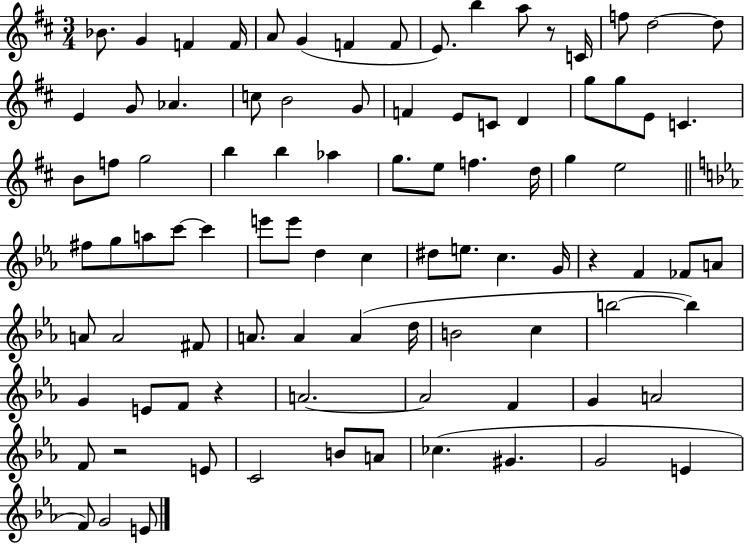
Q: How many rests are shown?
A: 4